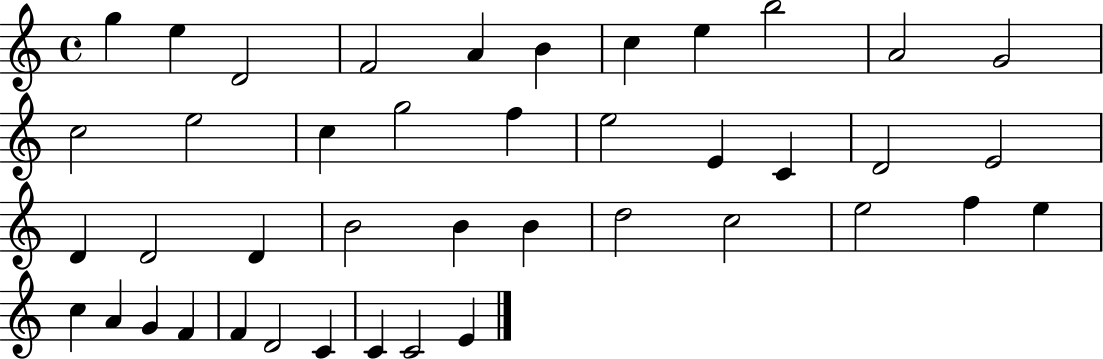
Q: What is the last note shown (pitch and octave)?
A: E4